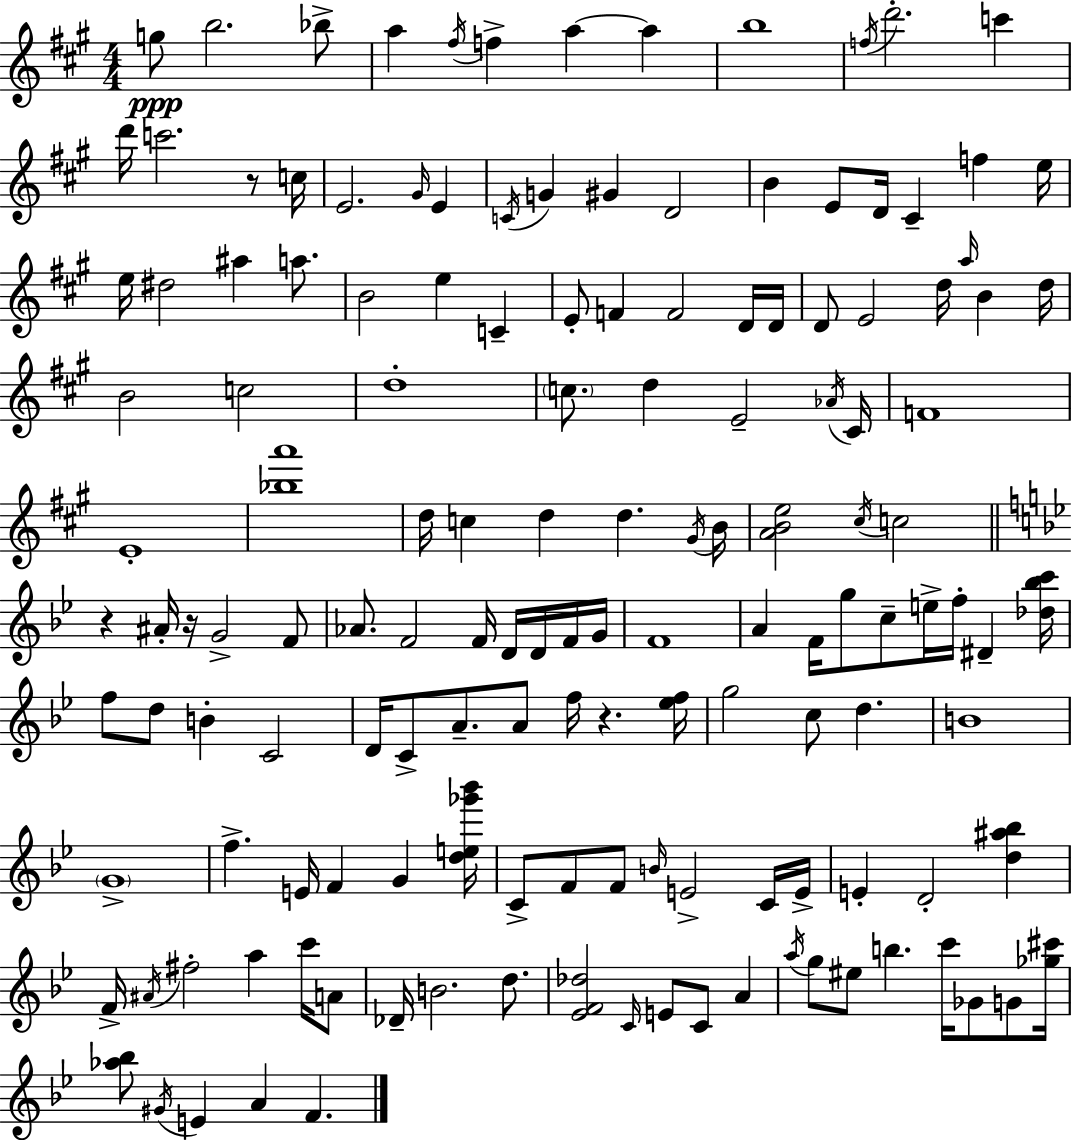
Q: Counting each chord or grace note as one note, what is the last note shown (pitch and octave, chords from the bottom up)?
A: F4